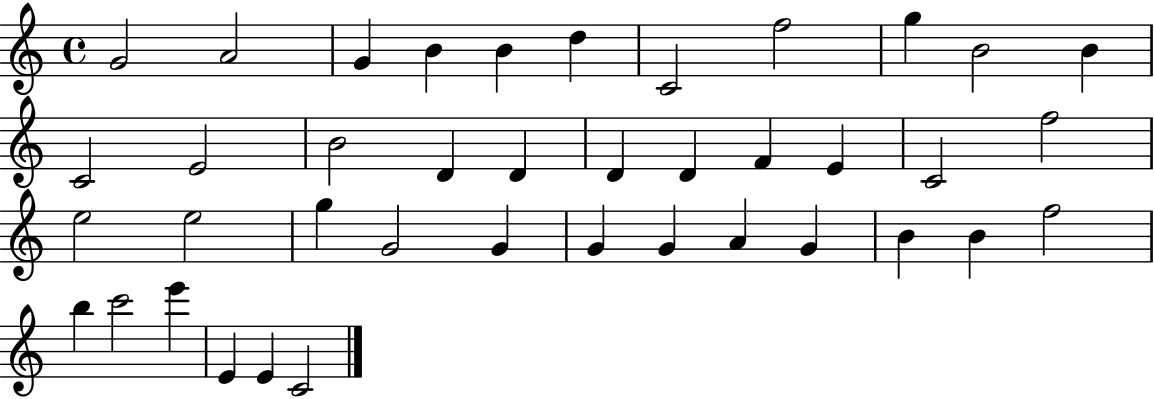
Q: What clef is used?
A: treble